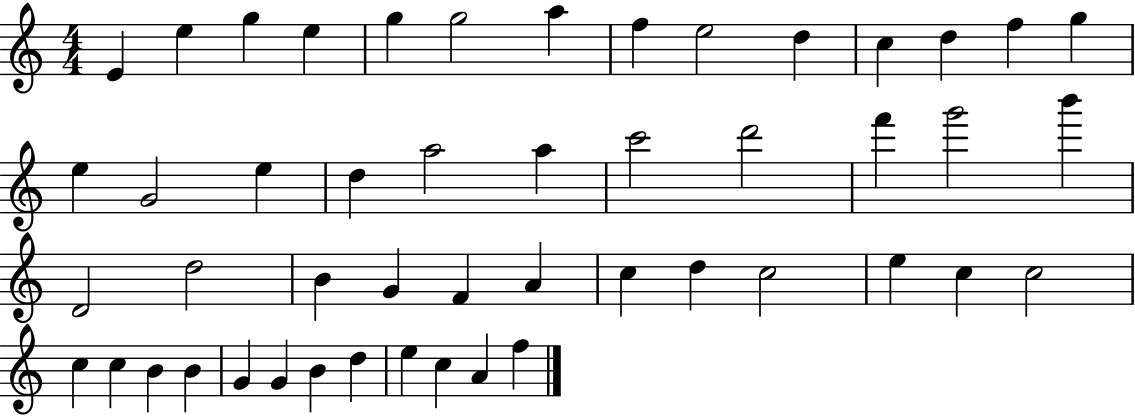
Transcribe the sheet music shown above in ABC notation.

X:1
T:
M:4/4
L:1/8
K:C
E2 e2 g2 e2 | g2 g4 a2 | f2 e4 d2 | c2 d2 f2 g2 |
e2 G4 e2 | d2 a4 a2 | c'4 d'4 | f'2 g'4 b'2 |
D4 d4 | B2 G2 F2 A2 | c2 d2 c4 | e2 c2 c4 |
c2 c2 B2 B2 | G2 G2 B2 d2 | e2 c2 A2 f2 |]